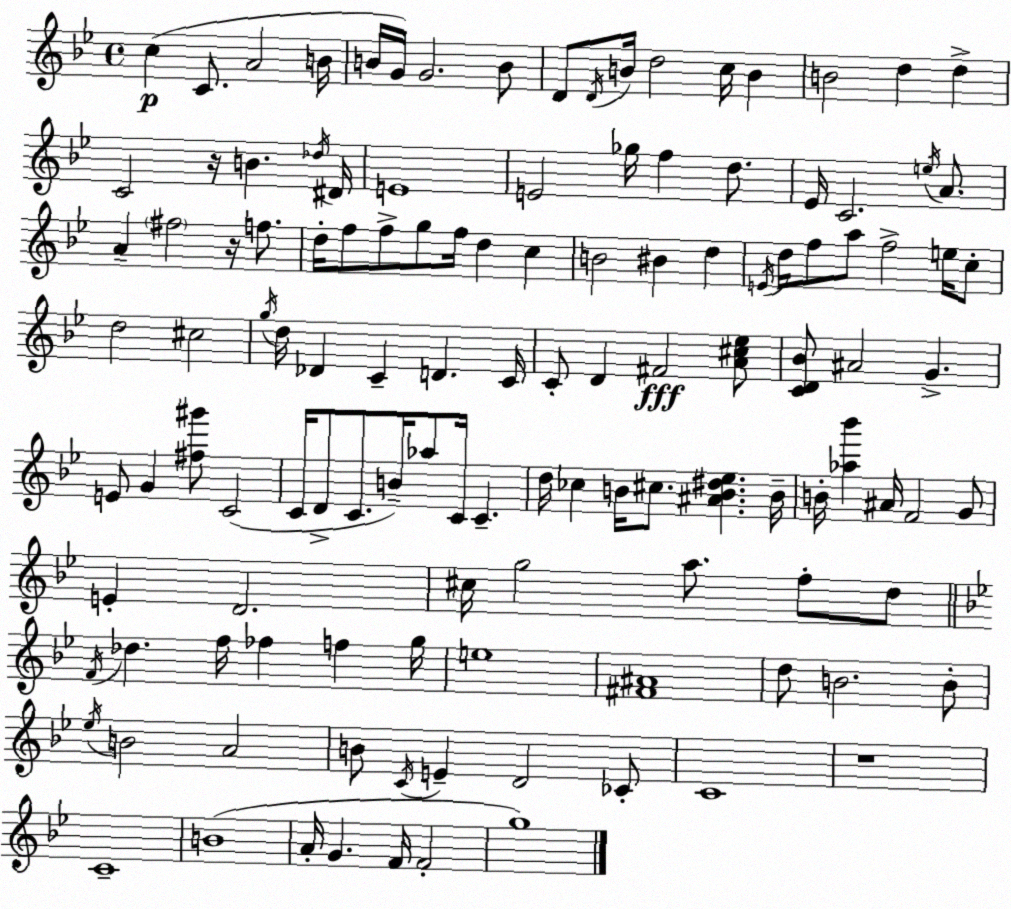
X:1
T:
M:C
L:1/8
K:Bb
(!p!c2 C3/2 A4 =B/2 | =B/2 G/2) G6 =B | D {/D/2} =B/2 d4 c/2 =B2 | =B4 d2 !accent!d2 |
C4 z/2 =B3 {/_d/2} ^D/2 | =E8 | =E4 _g/2 f2 d3/2 | E/2 C6 {/=e/2} A3/2 |
!tenuto!A2 ^f4 z/2 =f3/2 | .d/2 f !accent!f g f/2 d2 c2 | =B4 ^B2 d2 | {/=E/2} d/2 f a !accent!f4 =e/2 .c |
d4 ^c4 | {/g/2} d/2 _D2 !tenuto!C2 =D3 C/2 | .C D2 !fff!^F4 [A^ce] | [CDB] ^A4 !accent!G3 |
=E G2 [^f^g'] (C4 | C/2 !accent!D C3/2 !tenuto!=B/2) _a C/2 !tenuto!C3 | d/2 _c2 =B/2 ^c3/2 [^A=B^de]3 !tenuto!=B/2 | .=B/2 [_a_b']2 ^A/2 F4 G |
.=E2 D6 | ^c/2 g4 a3/2 .f d ||
K:Gm
{/F/2} _d3 f/2 _f2 =f2 g/2 | =e8 | [^F^A]8 | d =B6 .=B |
{/e/2} =B4 A4 | =B {/C/2} !tenuto!=E2 D4 ._C | C8 | z8 |
!tenuto!C8 | (=B8 | .A/2 G3 F/2 .F4 | g8) |]